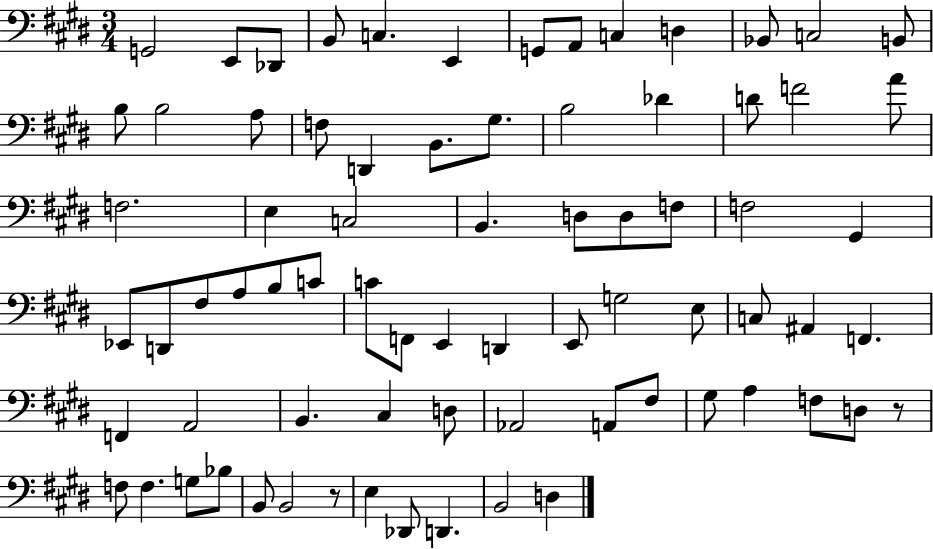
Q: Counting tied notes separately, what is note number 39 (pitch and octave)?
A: B3